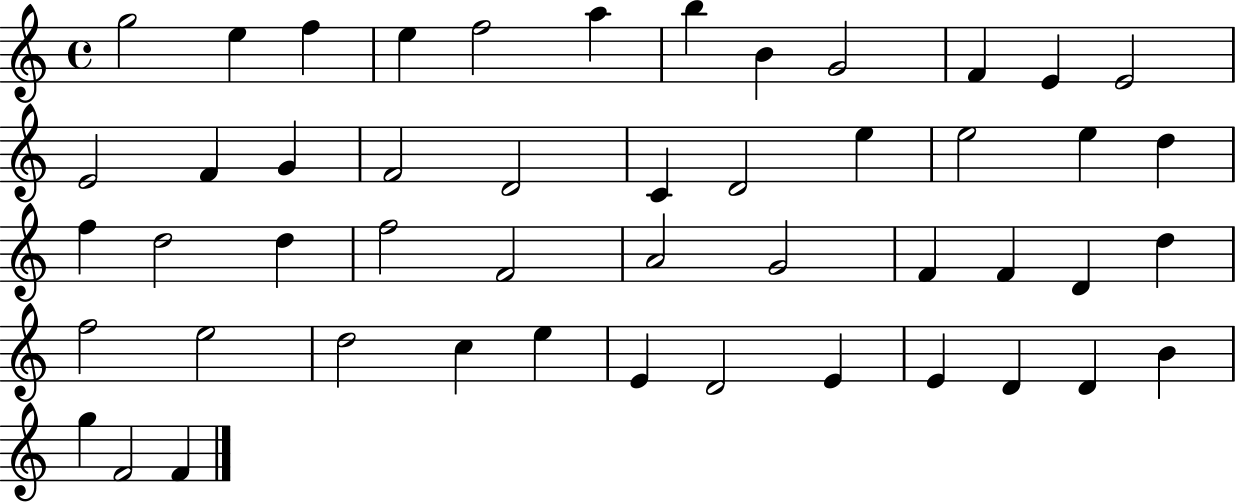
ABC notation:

X:1
T:
M:C
L:1/8
K:C
g4 e2 f2 | e2 f4 a2 | b2 B2 G4 | F2 E2 E4 |
E4 F2 G2 | F4 D4 | C2 D4 e2 | e4 e2 d2 |
f2 d4 d2 | f4 F4 | A4 G4 | F2 F2 D2 d2 |
f4 e4 | d4 c2 e2 | E2 D4 E2 | E2 D2 D2 B2 |
g2 F4 F2 |]